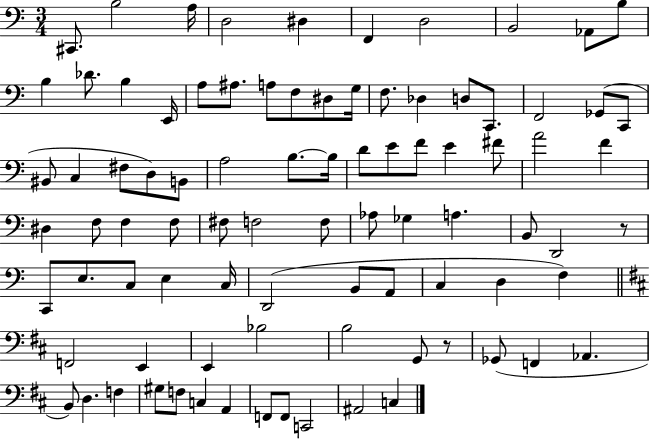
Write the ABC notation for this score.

X:1
T:
M:3/4
L:1/8
K:C clef=bass
^C,,3/2 B,4 A,/2 | D,4 ^D,2 | F,,2 D,4 | B,,4 _A,, B, |
B,2 _D3/2 B,2 E,,/2 | A, ^A,3/2 =A, F, ^D, G,/2 | F,3/2 _D,2 =D, C,,3/2 | F,,4 (_G,, C,, |
^B,, C,2 ^F, D,) =B,, | A,4 B,3/2- B,/2 | D E F E2 ^F | A4 F2 |
^D,2 F, F,2 F, | ^F, =F,4 =F, | _A, _G,2 =A,3 | B,, D,,4 z |
C,, E,3/2 C, E,2 C,/2 | (D,,4 B,, A,, | C,2 D,2 F,2) ||
K:D clef=bass
=F,,4 E,,2 | E,,2 _B,4 | B,4 G,, z | (_G,, =F,,2 _A,,3 |
B,,) D,3 =F,2 | ^G, =F, =C,2 A,,2 | =F,, =F,, =C,,4 | ^A,,4 =C,2 |]